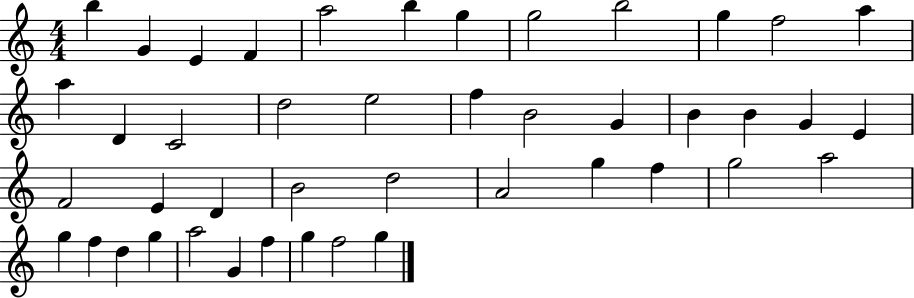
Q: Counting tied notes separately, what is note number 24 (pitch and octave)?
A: E4